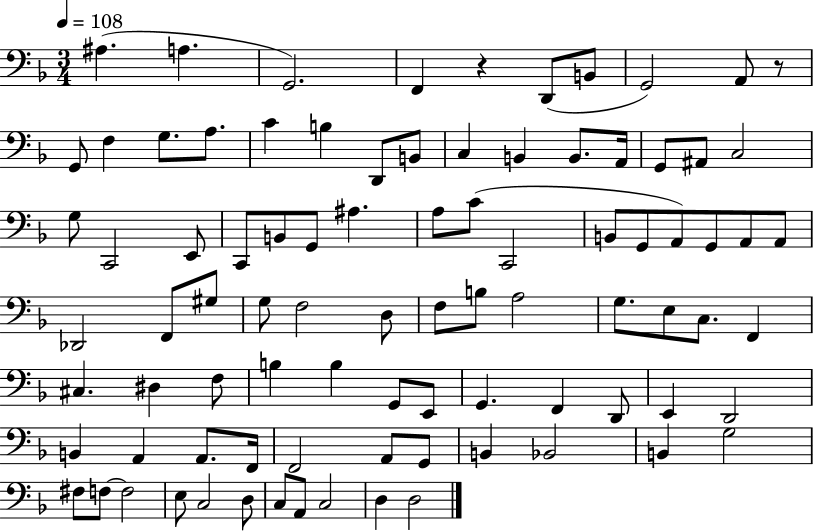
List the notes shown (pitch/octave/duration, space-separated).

A#3/q. A3/q. G2/h. F2/q R/q D2/e B2/e G2/h A2/e R/e G2/e F3/q G3/e. A3/e. C4/q B3/q D2/e B2/e C3/q B2/q B2/e. A2/s G2/e A#2/e C3/h G3/e C2/h E2/e C2/e B2/e G2/e A#3/q. A3/e C4/e C2/h B2/e G2/e A2/e G2/e A2/e A2/e Db2/h F2/e G#3/e G3/e F3/h D3/e F3/e B3/e A3/h G3/e. E3/e C3/e. F2/q C#3/q. D#3/q F3/e B3/q B3/q G2/e E2/e G2/q. F2/q D2/e E2/q D2/h B2/q A2/q A2/e. F2/s F2/h A2/e G2/e B2/q Bb2/h B2/q G3/h F#3/e F3/e F3/h E3/e C3/h D3/e C3/e A2/e C3/h D3/q D3/h